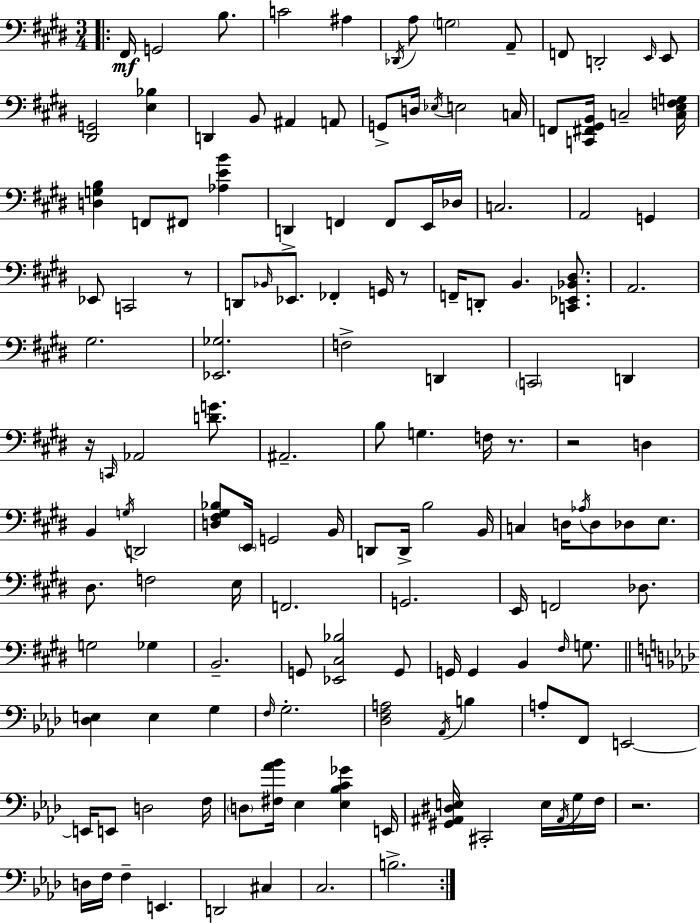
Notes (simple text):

F#2/s G2/h B3/e. C4/h A#3/q {Db2/s} A3/e G3/h A2/e F2/e D2/h {E2/s} E2/e [D#2,G2]/h [E3,Bb3]/q D2/q B2/e A#2/q A2/e G2/e D3/s {Eb3/s} E3/h C3/s F2/e [C2,F#2,G#2,B2]/s C3/h [C3,E3,F3,G3]/s [D3,G3,B3]/q F2/e F#2/e [Ab3,E4,B4]/q D2/q F2/q F2/e E2/s Db3/s C3/h. A2/h G2/q Eb2/e C2/h R/e D2/e {Bb2/s} Eb2/e. Fb2/q G2/s R/e F2/s D2/e B2/q. [C2,Eb2,Bb2,D#3]/e. A2/h. G#3/h. [Eb2,Gb3]/h. F3/h D2/q C2/h D2/q R/s {C2/s} Ab2/h [D4,G4]/e. A#2/h. B3/e G3/q. F3/s R/e. R/h D3/q B2/q {G3/s} D2/h [D3,F#3,G#3,Bb3]/e E2/s G2/h B2/s D2/e D2/s B3/h B2/s C3/q D3/s {Ab3/s} D3/e Db3/e E3/e. D#3/e. F3/h E3/s F2/h. G2/h. E2/s F2/h Db3/e. G3/h Gb3/q B2/h. G2/e [Eb2,C#3,Bb3]/h G2/e G2/s G2/q B2/q {F#3/s} G3/e. [Db3,E3]/q E3/q G3/q {F3/s} G3/h. [Db3,F3,A3]/h {Ab2/s} B3/q A3/e F2/e E2/h E2/s E2/e D3/h F3/s D3/e [F#3,Ab4,Bb4]/s Eb3/q [Eb3,Bb3,C4,Gb4]/q E2/s [G#2,A#2,D#3,E3]/s C#2/h E3/s {A#2/s} G3/s F3/s R/h. D3/s F3/s F3/q E2/q. D2/h C#3/q C3/h. B3/h.